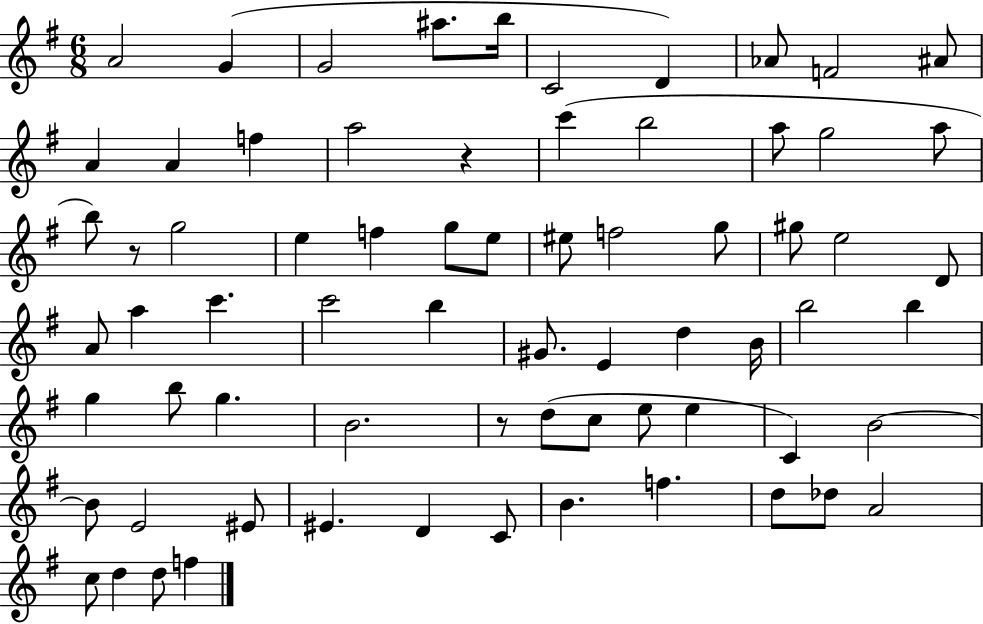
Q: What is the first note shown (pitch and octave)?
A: A4